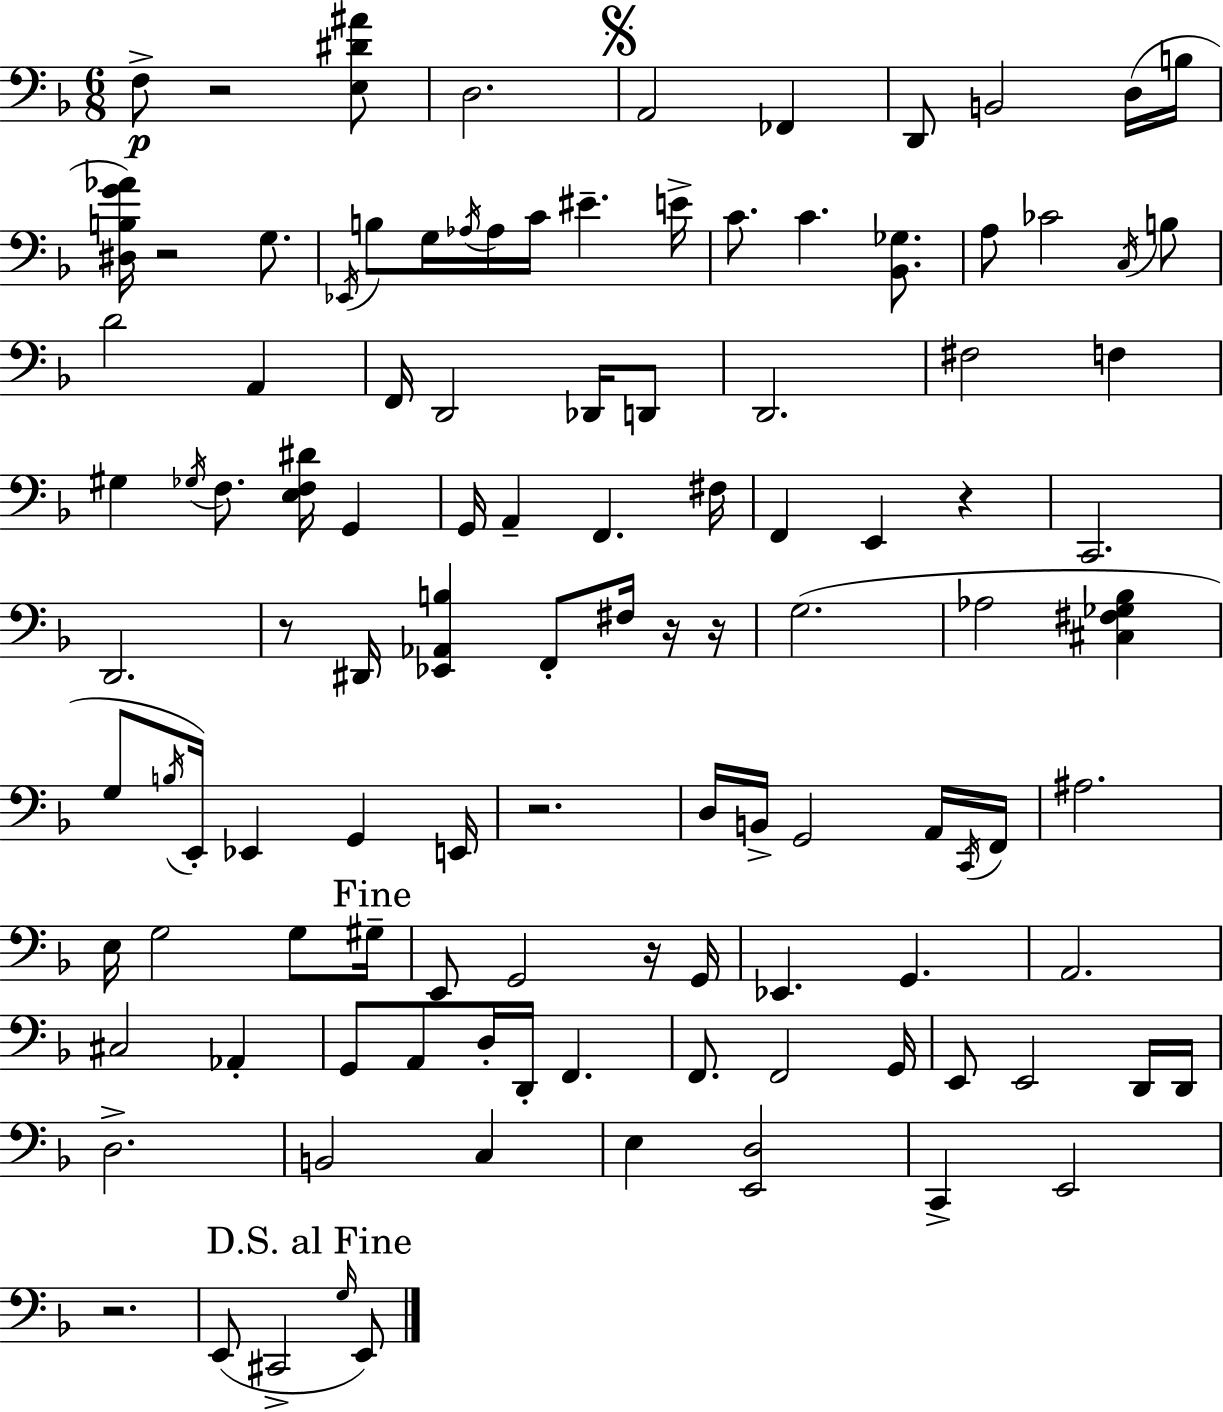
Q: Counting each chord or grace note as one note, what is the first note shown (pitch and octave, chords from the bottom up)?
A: F3